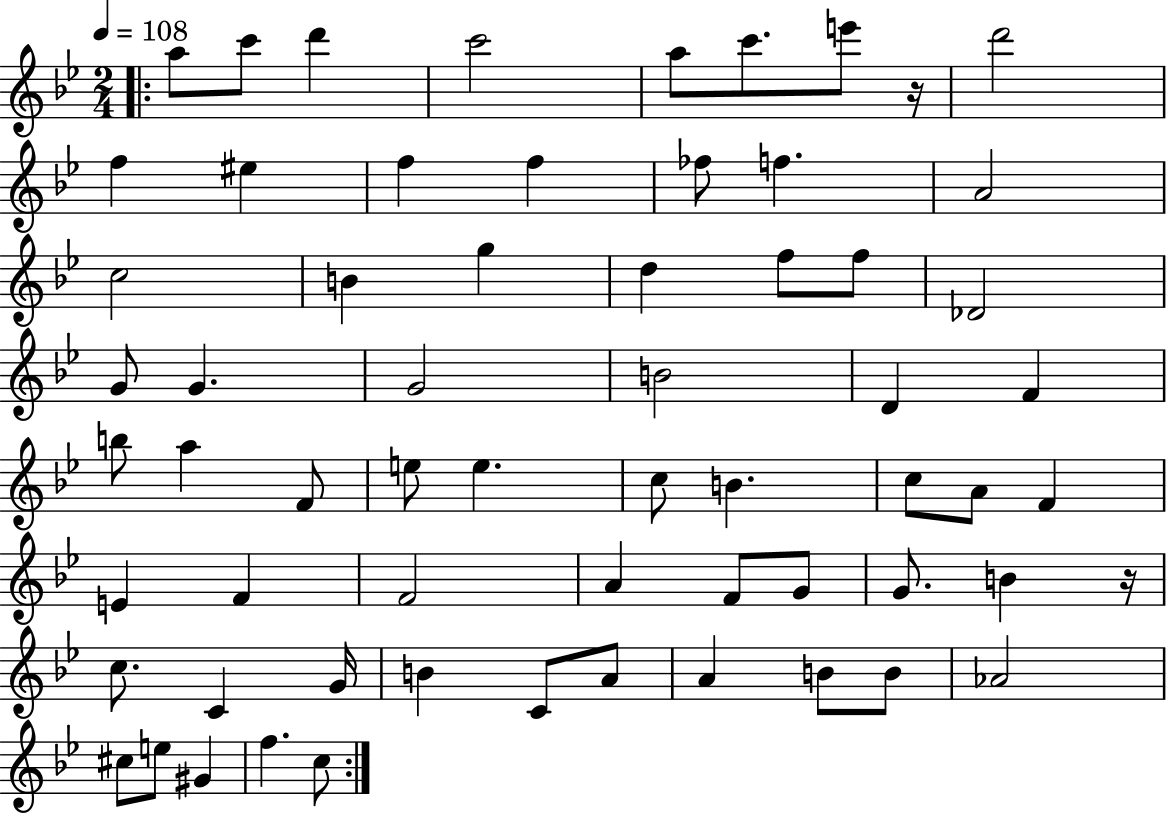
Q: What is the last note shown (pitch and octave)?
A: C5